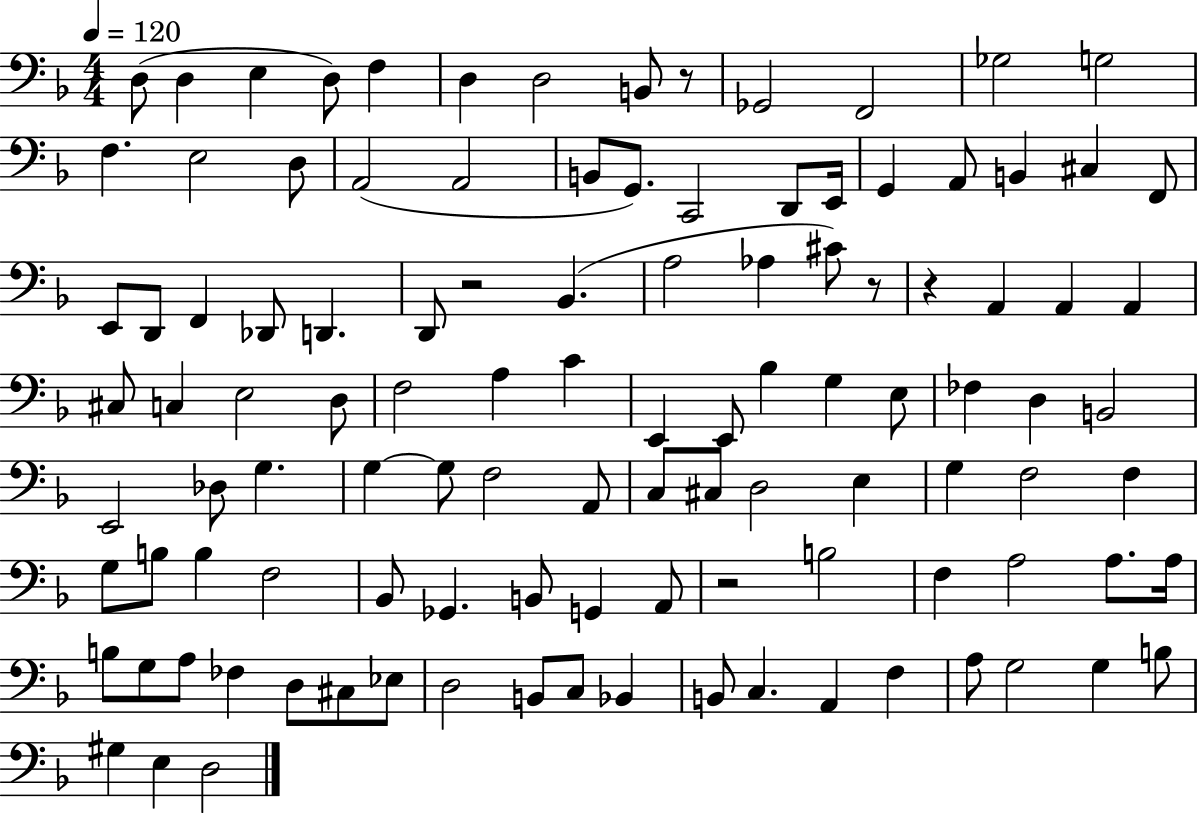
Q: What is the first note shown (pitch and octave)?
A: D3